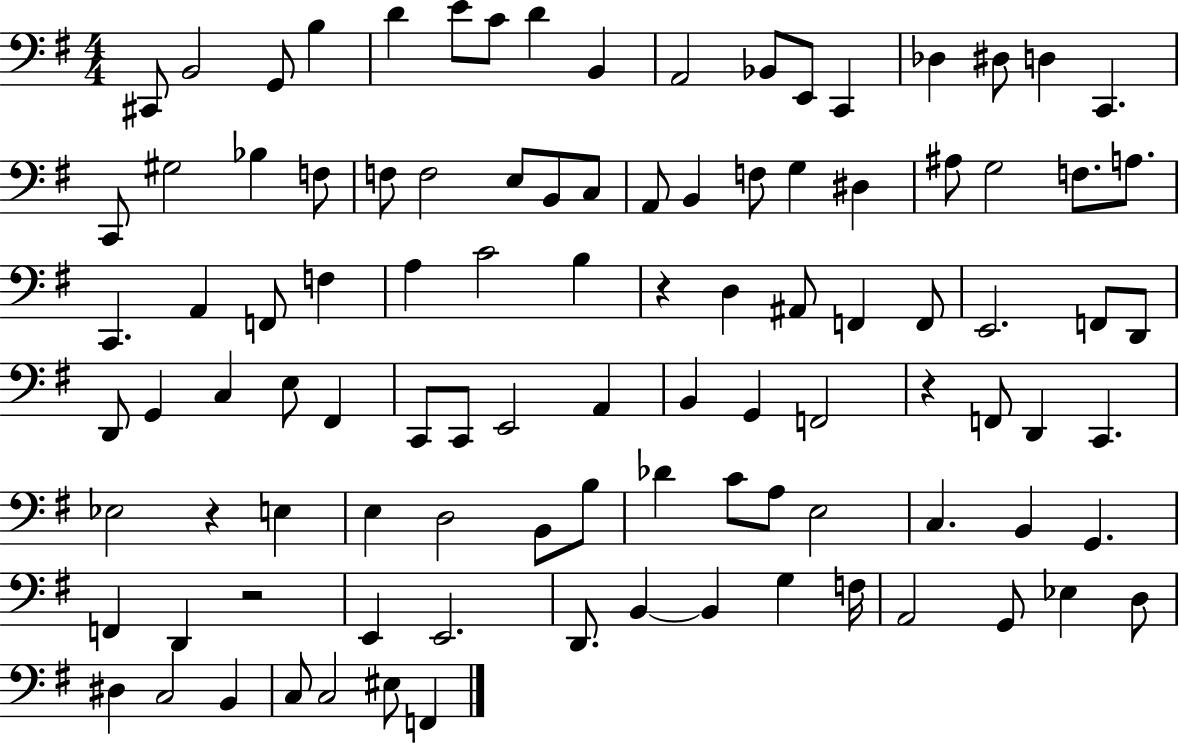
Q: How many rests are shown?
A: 4